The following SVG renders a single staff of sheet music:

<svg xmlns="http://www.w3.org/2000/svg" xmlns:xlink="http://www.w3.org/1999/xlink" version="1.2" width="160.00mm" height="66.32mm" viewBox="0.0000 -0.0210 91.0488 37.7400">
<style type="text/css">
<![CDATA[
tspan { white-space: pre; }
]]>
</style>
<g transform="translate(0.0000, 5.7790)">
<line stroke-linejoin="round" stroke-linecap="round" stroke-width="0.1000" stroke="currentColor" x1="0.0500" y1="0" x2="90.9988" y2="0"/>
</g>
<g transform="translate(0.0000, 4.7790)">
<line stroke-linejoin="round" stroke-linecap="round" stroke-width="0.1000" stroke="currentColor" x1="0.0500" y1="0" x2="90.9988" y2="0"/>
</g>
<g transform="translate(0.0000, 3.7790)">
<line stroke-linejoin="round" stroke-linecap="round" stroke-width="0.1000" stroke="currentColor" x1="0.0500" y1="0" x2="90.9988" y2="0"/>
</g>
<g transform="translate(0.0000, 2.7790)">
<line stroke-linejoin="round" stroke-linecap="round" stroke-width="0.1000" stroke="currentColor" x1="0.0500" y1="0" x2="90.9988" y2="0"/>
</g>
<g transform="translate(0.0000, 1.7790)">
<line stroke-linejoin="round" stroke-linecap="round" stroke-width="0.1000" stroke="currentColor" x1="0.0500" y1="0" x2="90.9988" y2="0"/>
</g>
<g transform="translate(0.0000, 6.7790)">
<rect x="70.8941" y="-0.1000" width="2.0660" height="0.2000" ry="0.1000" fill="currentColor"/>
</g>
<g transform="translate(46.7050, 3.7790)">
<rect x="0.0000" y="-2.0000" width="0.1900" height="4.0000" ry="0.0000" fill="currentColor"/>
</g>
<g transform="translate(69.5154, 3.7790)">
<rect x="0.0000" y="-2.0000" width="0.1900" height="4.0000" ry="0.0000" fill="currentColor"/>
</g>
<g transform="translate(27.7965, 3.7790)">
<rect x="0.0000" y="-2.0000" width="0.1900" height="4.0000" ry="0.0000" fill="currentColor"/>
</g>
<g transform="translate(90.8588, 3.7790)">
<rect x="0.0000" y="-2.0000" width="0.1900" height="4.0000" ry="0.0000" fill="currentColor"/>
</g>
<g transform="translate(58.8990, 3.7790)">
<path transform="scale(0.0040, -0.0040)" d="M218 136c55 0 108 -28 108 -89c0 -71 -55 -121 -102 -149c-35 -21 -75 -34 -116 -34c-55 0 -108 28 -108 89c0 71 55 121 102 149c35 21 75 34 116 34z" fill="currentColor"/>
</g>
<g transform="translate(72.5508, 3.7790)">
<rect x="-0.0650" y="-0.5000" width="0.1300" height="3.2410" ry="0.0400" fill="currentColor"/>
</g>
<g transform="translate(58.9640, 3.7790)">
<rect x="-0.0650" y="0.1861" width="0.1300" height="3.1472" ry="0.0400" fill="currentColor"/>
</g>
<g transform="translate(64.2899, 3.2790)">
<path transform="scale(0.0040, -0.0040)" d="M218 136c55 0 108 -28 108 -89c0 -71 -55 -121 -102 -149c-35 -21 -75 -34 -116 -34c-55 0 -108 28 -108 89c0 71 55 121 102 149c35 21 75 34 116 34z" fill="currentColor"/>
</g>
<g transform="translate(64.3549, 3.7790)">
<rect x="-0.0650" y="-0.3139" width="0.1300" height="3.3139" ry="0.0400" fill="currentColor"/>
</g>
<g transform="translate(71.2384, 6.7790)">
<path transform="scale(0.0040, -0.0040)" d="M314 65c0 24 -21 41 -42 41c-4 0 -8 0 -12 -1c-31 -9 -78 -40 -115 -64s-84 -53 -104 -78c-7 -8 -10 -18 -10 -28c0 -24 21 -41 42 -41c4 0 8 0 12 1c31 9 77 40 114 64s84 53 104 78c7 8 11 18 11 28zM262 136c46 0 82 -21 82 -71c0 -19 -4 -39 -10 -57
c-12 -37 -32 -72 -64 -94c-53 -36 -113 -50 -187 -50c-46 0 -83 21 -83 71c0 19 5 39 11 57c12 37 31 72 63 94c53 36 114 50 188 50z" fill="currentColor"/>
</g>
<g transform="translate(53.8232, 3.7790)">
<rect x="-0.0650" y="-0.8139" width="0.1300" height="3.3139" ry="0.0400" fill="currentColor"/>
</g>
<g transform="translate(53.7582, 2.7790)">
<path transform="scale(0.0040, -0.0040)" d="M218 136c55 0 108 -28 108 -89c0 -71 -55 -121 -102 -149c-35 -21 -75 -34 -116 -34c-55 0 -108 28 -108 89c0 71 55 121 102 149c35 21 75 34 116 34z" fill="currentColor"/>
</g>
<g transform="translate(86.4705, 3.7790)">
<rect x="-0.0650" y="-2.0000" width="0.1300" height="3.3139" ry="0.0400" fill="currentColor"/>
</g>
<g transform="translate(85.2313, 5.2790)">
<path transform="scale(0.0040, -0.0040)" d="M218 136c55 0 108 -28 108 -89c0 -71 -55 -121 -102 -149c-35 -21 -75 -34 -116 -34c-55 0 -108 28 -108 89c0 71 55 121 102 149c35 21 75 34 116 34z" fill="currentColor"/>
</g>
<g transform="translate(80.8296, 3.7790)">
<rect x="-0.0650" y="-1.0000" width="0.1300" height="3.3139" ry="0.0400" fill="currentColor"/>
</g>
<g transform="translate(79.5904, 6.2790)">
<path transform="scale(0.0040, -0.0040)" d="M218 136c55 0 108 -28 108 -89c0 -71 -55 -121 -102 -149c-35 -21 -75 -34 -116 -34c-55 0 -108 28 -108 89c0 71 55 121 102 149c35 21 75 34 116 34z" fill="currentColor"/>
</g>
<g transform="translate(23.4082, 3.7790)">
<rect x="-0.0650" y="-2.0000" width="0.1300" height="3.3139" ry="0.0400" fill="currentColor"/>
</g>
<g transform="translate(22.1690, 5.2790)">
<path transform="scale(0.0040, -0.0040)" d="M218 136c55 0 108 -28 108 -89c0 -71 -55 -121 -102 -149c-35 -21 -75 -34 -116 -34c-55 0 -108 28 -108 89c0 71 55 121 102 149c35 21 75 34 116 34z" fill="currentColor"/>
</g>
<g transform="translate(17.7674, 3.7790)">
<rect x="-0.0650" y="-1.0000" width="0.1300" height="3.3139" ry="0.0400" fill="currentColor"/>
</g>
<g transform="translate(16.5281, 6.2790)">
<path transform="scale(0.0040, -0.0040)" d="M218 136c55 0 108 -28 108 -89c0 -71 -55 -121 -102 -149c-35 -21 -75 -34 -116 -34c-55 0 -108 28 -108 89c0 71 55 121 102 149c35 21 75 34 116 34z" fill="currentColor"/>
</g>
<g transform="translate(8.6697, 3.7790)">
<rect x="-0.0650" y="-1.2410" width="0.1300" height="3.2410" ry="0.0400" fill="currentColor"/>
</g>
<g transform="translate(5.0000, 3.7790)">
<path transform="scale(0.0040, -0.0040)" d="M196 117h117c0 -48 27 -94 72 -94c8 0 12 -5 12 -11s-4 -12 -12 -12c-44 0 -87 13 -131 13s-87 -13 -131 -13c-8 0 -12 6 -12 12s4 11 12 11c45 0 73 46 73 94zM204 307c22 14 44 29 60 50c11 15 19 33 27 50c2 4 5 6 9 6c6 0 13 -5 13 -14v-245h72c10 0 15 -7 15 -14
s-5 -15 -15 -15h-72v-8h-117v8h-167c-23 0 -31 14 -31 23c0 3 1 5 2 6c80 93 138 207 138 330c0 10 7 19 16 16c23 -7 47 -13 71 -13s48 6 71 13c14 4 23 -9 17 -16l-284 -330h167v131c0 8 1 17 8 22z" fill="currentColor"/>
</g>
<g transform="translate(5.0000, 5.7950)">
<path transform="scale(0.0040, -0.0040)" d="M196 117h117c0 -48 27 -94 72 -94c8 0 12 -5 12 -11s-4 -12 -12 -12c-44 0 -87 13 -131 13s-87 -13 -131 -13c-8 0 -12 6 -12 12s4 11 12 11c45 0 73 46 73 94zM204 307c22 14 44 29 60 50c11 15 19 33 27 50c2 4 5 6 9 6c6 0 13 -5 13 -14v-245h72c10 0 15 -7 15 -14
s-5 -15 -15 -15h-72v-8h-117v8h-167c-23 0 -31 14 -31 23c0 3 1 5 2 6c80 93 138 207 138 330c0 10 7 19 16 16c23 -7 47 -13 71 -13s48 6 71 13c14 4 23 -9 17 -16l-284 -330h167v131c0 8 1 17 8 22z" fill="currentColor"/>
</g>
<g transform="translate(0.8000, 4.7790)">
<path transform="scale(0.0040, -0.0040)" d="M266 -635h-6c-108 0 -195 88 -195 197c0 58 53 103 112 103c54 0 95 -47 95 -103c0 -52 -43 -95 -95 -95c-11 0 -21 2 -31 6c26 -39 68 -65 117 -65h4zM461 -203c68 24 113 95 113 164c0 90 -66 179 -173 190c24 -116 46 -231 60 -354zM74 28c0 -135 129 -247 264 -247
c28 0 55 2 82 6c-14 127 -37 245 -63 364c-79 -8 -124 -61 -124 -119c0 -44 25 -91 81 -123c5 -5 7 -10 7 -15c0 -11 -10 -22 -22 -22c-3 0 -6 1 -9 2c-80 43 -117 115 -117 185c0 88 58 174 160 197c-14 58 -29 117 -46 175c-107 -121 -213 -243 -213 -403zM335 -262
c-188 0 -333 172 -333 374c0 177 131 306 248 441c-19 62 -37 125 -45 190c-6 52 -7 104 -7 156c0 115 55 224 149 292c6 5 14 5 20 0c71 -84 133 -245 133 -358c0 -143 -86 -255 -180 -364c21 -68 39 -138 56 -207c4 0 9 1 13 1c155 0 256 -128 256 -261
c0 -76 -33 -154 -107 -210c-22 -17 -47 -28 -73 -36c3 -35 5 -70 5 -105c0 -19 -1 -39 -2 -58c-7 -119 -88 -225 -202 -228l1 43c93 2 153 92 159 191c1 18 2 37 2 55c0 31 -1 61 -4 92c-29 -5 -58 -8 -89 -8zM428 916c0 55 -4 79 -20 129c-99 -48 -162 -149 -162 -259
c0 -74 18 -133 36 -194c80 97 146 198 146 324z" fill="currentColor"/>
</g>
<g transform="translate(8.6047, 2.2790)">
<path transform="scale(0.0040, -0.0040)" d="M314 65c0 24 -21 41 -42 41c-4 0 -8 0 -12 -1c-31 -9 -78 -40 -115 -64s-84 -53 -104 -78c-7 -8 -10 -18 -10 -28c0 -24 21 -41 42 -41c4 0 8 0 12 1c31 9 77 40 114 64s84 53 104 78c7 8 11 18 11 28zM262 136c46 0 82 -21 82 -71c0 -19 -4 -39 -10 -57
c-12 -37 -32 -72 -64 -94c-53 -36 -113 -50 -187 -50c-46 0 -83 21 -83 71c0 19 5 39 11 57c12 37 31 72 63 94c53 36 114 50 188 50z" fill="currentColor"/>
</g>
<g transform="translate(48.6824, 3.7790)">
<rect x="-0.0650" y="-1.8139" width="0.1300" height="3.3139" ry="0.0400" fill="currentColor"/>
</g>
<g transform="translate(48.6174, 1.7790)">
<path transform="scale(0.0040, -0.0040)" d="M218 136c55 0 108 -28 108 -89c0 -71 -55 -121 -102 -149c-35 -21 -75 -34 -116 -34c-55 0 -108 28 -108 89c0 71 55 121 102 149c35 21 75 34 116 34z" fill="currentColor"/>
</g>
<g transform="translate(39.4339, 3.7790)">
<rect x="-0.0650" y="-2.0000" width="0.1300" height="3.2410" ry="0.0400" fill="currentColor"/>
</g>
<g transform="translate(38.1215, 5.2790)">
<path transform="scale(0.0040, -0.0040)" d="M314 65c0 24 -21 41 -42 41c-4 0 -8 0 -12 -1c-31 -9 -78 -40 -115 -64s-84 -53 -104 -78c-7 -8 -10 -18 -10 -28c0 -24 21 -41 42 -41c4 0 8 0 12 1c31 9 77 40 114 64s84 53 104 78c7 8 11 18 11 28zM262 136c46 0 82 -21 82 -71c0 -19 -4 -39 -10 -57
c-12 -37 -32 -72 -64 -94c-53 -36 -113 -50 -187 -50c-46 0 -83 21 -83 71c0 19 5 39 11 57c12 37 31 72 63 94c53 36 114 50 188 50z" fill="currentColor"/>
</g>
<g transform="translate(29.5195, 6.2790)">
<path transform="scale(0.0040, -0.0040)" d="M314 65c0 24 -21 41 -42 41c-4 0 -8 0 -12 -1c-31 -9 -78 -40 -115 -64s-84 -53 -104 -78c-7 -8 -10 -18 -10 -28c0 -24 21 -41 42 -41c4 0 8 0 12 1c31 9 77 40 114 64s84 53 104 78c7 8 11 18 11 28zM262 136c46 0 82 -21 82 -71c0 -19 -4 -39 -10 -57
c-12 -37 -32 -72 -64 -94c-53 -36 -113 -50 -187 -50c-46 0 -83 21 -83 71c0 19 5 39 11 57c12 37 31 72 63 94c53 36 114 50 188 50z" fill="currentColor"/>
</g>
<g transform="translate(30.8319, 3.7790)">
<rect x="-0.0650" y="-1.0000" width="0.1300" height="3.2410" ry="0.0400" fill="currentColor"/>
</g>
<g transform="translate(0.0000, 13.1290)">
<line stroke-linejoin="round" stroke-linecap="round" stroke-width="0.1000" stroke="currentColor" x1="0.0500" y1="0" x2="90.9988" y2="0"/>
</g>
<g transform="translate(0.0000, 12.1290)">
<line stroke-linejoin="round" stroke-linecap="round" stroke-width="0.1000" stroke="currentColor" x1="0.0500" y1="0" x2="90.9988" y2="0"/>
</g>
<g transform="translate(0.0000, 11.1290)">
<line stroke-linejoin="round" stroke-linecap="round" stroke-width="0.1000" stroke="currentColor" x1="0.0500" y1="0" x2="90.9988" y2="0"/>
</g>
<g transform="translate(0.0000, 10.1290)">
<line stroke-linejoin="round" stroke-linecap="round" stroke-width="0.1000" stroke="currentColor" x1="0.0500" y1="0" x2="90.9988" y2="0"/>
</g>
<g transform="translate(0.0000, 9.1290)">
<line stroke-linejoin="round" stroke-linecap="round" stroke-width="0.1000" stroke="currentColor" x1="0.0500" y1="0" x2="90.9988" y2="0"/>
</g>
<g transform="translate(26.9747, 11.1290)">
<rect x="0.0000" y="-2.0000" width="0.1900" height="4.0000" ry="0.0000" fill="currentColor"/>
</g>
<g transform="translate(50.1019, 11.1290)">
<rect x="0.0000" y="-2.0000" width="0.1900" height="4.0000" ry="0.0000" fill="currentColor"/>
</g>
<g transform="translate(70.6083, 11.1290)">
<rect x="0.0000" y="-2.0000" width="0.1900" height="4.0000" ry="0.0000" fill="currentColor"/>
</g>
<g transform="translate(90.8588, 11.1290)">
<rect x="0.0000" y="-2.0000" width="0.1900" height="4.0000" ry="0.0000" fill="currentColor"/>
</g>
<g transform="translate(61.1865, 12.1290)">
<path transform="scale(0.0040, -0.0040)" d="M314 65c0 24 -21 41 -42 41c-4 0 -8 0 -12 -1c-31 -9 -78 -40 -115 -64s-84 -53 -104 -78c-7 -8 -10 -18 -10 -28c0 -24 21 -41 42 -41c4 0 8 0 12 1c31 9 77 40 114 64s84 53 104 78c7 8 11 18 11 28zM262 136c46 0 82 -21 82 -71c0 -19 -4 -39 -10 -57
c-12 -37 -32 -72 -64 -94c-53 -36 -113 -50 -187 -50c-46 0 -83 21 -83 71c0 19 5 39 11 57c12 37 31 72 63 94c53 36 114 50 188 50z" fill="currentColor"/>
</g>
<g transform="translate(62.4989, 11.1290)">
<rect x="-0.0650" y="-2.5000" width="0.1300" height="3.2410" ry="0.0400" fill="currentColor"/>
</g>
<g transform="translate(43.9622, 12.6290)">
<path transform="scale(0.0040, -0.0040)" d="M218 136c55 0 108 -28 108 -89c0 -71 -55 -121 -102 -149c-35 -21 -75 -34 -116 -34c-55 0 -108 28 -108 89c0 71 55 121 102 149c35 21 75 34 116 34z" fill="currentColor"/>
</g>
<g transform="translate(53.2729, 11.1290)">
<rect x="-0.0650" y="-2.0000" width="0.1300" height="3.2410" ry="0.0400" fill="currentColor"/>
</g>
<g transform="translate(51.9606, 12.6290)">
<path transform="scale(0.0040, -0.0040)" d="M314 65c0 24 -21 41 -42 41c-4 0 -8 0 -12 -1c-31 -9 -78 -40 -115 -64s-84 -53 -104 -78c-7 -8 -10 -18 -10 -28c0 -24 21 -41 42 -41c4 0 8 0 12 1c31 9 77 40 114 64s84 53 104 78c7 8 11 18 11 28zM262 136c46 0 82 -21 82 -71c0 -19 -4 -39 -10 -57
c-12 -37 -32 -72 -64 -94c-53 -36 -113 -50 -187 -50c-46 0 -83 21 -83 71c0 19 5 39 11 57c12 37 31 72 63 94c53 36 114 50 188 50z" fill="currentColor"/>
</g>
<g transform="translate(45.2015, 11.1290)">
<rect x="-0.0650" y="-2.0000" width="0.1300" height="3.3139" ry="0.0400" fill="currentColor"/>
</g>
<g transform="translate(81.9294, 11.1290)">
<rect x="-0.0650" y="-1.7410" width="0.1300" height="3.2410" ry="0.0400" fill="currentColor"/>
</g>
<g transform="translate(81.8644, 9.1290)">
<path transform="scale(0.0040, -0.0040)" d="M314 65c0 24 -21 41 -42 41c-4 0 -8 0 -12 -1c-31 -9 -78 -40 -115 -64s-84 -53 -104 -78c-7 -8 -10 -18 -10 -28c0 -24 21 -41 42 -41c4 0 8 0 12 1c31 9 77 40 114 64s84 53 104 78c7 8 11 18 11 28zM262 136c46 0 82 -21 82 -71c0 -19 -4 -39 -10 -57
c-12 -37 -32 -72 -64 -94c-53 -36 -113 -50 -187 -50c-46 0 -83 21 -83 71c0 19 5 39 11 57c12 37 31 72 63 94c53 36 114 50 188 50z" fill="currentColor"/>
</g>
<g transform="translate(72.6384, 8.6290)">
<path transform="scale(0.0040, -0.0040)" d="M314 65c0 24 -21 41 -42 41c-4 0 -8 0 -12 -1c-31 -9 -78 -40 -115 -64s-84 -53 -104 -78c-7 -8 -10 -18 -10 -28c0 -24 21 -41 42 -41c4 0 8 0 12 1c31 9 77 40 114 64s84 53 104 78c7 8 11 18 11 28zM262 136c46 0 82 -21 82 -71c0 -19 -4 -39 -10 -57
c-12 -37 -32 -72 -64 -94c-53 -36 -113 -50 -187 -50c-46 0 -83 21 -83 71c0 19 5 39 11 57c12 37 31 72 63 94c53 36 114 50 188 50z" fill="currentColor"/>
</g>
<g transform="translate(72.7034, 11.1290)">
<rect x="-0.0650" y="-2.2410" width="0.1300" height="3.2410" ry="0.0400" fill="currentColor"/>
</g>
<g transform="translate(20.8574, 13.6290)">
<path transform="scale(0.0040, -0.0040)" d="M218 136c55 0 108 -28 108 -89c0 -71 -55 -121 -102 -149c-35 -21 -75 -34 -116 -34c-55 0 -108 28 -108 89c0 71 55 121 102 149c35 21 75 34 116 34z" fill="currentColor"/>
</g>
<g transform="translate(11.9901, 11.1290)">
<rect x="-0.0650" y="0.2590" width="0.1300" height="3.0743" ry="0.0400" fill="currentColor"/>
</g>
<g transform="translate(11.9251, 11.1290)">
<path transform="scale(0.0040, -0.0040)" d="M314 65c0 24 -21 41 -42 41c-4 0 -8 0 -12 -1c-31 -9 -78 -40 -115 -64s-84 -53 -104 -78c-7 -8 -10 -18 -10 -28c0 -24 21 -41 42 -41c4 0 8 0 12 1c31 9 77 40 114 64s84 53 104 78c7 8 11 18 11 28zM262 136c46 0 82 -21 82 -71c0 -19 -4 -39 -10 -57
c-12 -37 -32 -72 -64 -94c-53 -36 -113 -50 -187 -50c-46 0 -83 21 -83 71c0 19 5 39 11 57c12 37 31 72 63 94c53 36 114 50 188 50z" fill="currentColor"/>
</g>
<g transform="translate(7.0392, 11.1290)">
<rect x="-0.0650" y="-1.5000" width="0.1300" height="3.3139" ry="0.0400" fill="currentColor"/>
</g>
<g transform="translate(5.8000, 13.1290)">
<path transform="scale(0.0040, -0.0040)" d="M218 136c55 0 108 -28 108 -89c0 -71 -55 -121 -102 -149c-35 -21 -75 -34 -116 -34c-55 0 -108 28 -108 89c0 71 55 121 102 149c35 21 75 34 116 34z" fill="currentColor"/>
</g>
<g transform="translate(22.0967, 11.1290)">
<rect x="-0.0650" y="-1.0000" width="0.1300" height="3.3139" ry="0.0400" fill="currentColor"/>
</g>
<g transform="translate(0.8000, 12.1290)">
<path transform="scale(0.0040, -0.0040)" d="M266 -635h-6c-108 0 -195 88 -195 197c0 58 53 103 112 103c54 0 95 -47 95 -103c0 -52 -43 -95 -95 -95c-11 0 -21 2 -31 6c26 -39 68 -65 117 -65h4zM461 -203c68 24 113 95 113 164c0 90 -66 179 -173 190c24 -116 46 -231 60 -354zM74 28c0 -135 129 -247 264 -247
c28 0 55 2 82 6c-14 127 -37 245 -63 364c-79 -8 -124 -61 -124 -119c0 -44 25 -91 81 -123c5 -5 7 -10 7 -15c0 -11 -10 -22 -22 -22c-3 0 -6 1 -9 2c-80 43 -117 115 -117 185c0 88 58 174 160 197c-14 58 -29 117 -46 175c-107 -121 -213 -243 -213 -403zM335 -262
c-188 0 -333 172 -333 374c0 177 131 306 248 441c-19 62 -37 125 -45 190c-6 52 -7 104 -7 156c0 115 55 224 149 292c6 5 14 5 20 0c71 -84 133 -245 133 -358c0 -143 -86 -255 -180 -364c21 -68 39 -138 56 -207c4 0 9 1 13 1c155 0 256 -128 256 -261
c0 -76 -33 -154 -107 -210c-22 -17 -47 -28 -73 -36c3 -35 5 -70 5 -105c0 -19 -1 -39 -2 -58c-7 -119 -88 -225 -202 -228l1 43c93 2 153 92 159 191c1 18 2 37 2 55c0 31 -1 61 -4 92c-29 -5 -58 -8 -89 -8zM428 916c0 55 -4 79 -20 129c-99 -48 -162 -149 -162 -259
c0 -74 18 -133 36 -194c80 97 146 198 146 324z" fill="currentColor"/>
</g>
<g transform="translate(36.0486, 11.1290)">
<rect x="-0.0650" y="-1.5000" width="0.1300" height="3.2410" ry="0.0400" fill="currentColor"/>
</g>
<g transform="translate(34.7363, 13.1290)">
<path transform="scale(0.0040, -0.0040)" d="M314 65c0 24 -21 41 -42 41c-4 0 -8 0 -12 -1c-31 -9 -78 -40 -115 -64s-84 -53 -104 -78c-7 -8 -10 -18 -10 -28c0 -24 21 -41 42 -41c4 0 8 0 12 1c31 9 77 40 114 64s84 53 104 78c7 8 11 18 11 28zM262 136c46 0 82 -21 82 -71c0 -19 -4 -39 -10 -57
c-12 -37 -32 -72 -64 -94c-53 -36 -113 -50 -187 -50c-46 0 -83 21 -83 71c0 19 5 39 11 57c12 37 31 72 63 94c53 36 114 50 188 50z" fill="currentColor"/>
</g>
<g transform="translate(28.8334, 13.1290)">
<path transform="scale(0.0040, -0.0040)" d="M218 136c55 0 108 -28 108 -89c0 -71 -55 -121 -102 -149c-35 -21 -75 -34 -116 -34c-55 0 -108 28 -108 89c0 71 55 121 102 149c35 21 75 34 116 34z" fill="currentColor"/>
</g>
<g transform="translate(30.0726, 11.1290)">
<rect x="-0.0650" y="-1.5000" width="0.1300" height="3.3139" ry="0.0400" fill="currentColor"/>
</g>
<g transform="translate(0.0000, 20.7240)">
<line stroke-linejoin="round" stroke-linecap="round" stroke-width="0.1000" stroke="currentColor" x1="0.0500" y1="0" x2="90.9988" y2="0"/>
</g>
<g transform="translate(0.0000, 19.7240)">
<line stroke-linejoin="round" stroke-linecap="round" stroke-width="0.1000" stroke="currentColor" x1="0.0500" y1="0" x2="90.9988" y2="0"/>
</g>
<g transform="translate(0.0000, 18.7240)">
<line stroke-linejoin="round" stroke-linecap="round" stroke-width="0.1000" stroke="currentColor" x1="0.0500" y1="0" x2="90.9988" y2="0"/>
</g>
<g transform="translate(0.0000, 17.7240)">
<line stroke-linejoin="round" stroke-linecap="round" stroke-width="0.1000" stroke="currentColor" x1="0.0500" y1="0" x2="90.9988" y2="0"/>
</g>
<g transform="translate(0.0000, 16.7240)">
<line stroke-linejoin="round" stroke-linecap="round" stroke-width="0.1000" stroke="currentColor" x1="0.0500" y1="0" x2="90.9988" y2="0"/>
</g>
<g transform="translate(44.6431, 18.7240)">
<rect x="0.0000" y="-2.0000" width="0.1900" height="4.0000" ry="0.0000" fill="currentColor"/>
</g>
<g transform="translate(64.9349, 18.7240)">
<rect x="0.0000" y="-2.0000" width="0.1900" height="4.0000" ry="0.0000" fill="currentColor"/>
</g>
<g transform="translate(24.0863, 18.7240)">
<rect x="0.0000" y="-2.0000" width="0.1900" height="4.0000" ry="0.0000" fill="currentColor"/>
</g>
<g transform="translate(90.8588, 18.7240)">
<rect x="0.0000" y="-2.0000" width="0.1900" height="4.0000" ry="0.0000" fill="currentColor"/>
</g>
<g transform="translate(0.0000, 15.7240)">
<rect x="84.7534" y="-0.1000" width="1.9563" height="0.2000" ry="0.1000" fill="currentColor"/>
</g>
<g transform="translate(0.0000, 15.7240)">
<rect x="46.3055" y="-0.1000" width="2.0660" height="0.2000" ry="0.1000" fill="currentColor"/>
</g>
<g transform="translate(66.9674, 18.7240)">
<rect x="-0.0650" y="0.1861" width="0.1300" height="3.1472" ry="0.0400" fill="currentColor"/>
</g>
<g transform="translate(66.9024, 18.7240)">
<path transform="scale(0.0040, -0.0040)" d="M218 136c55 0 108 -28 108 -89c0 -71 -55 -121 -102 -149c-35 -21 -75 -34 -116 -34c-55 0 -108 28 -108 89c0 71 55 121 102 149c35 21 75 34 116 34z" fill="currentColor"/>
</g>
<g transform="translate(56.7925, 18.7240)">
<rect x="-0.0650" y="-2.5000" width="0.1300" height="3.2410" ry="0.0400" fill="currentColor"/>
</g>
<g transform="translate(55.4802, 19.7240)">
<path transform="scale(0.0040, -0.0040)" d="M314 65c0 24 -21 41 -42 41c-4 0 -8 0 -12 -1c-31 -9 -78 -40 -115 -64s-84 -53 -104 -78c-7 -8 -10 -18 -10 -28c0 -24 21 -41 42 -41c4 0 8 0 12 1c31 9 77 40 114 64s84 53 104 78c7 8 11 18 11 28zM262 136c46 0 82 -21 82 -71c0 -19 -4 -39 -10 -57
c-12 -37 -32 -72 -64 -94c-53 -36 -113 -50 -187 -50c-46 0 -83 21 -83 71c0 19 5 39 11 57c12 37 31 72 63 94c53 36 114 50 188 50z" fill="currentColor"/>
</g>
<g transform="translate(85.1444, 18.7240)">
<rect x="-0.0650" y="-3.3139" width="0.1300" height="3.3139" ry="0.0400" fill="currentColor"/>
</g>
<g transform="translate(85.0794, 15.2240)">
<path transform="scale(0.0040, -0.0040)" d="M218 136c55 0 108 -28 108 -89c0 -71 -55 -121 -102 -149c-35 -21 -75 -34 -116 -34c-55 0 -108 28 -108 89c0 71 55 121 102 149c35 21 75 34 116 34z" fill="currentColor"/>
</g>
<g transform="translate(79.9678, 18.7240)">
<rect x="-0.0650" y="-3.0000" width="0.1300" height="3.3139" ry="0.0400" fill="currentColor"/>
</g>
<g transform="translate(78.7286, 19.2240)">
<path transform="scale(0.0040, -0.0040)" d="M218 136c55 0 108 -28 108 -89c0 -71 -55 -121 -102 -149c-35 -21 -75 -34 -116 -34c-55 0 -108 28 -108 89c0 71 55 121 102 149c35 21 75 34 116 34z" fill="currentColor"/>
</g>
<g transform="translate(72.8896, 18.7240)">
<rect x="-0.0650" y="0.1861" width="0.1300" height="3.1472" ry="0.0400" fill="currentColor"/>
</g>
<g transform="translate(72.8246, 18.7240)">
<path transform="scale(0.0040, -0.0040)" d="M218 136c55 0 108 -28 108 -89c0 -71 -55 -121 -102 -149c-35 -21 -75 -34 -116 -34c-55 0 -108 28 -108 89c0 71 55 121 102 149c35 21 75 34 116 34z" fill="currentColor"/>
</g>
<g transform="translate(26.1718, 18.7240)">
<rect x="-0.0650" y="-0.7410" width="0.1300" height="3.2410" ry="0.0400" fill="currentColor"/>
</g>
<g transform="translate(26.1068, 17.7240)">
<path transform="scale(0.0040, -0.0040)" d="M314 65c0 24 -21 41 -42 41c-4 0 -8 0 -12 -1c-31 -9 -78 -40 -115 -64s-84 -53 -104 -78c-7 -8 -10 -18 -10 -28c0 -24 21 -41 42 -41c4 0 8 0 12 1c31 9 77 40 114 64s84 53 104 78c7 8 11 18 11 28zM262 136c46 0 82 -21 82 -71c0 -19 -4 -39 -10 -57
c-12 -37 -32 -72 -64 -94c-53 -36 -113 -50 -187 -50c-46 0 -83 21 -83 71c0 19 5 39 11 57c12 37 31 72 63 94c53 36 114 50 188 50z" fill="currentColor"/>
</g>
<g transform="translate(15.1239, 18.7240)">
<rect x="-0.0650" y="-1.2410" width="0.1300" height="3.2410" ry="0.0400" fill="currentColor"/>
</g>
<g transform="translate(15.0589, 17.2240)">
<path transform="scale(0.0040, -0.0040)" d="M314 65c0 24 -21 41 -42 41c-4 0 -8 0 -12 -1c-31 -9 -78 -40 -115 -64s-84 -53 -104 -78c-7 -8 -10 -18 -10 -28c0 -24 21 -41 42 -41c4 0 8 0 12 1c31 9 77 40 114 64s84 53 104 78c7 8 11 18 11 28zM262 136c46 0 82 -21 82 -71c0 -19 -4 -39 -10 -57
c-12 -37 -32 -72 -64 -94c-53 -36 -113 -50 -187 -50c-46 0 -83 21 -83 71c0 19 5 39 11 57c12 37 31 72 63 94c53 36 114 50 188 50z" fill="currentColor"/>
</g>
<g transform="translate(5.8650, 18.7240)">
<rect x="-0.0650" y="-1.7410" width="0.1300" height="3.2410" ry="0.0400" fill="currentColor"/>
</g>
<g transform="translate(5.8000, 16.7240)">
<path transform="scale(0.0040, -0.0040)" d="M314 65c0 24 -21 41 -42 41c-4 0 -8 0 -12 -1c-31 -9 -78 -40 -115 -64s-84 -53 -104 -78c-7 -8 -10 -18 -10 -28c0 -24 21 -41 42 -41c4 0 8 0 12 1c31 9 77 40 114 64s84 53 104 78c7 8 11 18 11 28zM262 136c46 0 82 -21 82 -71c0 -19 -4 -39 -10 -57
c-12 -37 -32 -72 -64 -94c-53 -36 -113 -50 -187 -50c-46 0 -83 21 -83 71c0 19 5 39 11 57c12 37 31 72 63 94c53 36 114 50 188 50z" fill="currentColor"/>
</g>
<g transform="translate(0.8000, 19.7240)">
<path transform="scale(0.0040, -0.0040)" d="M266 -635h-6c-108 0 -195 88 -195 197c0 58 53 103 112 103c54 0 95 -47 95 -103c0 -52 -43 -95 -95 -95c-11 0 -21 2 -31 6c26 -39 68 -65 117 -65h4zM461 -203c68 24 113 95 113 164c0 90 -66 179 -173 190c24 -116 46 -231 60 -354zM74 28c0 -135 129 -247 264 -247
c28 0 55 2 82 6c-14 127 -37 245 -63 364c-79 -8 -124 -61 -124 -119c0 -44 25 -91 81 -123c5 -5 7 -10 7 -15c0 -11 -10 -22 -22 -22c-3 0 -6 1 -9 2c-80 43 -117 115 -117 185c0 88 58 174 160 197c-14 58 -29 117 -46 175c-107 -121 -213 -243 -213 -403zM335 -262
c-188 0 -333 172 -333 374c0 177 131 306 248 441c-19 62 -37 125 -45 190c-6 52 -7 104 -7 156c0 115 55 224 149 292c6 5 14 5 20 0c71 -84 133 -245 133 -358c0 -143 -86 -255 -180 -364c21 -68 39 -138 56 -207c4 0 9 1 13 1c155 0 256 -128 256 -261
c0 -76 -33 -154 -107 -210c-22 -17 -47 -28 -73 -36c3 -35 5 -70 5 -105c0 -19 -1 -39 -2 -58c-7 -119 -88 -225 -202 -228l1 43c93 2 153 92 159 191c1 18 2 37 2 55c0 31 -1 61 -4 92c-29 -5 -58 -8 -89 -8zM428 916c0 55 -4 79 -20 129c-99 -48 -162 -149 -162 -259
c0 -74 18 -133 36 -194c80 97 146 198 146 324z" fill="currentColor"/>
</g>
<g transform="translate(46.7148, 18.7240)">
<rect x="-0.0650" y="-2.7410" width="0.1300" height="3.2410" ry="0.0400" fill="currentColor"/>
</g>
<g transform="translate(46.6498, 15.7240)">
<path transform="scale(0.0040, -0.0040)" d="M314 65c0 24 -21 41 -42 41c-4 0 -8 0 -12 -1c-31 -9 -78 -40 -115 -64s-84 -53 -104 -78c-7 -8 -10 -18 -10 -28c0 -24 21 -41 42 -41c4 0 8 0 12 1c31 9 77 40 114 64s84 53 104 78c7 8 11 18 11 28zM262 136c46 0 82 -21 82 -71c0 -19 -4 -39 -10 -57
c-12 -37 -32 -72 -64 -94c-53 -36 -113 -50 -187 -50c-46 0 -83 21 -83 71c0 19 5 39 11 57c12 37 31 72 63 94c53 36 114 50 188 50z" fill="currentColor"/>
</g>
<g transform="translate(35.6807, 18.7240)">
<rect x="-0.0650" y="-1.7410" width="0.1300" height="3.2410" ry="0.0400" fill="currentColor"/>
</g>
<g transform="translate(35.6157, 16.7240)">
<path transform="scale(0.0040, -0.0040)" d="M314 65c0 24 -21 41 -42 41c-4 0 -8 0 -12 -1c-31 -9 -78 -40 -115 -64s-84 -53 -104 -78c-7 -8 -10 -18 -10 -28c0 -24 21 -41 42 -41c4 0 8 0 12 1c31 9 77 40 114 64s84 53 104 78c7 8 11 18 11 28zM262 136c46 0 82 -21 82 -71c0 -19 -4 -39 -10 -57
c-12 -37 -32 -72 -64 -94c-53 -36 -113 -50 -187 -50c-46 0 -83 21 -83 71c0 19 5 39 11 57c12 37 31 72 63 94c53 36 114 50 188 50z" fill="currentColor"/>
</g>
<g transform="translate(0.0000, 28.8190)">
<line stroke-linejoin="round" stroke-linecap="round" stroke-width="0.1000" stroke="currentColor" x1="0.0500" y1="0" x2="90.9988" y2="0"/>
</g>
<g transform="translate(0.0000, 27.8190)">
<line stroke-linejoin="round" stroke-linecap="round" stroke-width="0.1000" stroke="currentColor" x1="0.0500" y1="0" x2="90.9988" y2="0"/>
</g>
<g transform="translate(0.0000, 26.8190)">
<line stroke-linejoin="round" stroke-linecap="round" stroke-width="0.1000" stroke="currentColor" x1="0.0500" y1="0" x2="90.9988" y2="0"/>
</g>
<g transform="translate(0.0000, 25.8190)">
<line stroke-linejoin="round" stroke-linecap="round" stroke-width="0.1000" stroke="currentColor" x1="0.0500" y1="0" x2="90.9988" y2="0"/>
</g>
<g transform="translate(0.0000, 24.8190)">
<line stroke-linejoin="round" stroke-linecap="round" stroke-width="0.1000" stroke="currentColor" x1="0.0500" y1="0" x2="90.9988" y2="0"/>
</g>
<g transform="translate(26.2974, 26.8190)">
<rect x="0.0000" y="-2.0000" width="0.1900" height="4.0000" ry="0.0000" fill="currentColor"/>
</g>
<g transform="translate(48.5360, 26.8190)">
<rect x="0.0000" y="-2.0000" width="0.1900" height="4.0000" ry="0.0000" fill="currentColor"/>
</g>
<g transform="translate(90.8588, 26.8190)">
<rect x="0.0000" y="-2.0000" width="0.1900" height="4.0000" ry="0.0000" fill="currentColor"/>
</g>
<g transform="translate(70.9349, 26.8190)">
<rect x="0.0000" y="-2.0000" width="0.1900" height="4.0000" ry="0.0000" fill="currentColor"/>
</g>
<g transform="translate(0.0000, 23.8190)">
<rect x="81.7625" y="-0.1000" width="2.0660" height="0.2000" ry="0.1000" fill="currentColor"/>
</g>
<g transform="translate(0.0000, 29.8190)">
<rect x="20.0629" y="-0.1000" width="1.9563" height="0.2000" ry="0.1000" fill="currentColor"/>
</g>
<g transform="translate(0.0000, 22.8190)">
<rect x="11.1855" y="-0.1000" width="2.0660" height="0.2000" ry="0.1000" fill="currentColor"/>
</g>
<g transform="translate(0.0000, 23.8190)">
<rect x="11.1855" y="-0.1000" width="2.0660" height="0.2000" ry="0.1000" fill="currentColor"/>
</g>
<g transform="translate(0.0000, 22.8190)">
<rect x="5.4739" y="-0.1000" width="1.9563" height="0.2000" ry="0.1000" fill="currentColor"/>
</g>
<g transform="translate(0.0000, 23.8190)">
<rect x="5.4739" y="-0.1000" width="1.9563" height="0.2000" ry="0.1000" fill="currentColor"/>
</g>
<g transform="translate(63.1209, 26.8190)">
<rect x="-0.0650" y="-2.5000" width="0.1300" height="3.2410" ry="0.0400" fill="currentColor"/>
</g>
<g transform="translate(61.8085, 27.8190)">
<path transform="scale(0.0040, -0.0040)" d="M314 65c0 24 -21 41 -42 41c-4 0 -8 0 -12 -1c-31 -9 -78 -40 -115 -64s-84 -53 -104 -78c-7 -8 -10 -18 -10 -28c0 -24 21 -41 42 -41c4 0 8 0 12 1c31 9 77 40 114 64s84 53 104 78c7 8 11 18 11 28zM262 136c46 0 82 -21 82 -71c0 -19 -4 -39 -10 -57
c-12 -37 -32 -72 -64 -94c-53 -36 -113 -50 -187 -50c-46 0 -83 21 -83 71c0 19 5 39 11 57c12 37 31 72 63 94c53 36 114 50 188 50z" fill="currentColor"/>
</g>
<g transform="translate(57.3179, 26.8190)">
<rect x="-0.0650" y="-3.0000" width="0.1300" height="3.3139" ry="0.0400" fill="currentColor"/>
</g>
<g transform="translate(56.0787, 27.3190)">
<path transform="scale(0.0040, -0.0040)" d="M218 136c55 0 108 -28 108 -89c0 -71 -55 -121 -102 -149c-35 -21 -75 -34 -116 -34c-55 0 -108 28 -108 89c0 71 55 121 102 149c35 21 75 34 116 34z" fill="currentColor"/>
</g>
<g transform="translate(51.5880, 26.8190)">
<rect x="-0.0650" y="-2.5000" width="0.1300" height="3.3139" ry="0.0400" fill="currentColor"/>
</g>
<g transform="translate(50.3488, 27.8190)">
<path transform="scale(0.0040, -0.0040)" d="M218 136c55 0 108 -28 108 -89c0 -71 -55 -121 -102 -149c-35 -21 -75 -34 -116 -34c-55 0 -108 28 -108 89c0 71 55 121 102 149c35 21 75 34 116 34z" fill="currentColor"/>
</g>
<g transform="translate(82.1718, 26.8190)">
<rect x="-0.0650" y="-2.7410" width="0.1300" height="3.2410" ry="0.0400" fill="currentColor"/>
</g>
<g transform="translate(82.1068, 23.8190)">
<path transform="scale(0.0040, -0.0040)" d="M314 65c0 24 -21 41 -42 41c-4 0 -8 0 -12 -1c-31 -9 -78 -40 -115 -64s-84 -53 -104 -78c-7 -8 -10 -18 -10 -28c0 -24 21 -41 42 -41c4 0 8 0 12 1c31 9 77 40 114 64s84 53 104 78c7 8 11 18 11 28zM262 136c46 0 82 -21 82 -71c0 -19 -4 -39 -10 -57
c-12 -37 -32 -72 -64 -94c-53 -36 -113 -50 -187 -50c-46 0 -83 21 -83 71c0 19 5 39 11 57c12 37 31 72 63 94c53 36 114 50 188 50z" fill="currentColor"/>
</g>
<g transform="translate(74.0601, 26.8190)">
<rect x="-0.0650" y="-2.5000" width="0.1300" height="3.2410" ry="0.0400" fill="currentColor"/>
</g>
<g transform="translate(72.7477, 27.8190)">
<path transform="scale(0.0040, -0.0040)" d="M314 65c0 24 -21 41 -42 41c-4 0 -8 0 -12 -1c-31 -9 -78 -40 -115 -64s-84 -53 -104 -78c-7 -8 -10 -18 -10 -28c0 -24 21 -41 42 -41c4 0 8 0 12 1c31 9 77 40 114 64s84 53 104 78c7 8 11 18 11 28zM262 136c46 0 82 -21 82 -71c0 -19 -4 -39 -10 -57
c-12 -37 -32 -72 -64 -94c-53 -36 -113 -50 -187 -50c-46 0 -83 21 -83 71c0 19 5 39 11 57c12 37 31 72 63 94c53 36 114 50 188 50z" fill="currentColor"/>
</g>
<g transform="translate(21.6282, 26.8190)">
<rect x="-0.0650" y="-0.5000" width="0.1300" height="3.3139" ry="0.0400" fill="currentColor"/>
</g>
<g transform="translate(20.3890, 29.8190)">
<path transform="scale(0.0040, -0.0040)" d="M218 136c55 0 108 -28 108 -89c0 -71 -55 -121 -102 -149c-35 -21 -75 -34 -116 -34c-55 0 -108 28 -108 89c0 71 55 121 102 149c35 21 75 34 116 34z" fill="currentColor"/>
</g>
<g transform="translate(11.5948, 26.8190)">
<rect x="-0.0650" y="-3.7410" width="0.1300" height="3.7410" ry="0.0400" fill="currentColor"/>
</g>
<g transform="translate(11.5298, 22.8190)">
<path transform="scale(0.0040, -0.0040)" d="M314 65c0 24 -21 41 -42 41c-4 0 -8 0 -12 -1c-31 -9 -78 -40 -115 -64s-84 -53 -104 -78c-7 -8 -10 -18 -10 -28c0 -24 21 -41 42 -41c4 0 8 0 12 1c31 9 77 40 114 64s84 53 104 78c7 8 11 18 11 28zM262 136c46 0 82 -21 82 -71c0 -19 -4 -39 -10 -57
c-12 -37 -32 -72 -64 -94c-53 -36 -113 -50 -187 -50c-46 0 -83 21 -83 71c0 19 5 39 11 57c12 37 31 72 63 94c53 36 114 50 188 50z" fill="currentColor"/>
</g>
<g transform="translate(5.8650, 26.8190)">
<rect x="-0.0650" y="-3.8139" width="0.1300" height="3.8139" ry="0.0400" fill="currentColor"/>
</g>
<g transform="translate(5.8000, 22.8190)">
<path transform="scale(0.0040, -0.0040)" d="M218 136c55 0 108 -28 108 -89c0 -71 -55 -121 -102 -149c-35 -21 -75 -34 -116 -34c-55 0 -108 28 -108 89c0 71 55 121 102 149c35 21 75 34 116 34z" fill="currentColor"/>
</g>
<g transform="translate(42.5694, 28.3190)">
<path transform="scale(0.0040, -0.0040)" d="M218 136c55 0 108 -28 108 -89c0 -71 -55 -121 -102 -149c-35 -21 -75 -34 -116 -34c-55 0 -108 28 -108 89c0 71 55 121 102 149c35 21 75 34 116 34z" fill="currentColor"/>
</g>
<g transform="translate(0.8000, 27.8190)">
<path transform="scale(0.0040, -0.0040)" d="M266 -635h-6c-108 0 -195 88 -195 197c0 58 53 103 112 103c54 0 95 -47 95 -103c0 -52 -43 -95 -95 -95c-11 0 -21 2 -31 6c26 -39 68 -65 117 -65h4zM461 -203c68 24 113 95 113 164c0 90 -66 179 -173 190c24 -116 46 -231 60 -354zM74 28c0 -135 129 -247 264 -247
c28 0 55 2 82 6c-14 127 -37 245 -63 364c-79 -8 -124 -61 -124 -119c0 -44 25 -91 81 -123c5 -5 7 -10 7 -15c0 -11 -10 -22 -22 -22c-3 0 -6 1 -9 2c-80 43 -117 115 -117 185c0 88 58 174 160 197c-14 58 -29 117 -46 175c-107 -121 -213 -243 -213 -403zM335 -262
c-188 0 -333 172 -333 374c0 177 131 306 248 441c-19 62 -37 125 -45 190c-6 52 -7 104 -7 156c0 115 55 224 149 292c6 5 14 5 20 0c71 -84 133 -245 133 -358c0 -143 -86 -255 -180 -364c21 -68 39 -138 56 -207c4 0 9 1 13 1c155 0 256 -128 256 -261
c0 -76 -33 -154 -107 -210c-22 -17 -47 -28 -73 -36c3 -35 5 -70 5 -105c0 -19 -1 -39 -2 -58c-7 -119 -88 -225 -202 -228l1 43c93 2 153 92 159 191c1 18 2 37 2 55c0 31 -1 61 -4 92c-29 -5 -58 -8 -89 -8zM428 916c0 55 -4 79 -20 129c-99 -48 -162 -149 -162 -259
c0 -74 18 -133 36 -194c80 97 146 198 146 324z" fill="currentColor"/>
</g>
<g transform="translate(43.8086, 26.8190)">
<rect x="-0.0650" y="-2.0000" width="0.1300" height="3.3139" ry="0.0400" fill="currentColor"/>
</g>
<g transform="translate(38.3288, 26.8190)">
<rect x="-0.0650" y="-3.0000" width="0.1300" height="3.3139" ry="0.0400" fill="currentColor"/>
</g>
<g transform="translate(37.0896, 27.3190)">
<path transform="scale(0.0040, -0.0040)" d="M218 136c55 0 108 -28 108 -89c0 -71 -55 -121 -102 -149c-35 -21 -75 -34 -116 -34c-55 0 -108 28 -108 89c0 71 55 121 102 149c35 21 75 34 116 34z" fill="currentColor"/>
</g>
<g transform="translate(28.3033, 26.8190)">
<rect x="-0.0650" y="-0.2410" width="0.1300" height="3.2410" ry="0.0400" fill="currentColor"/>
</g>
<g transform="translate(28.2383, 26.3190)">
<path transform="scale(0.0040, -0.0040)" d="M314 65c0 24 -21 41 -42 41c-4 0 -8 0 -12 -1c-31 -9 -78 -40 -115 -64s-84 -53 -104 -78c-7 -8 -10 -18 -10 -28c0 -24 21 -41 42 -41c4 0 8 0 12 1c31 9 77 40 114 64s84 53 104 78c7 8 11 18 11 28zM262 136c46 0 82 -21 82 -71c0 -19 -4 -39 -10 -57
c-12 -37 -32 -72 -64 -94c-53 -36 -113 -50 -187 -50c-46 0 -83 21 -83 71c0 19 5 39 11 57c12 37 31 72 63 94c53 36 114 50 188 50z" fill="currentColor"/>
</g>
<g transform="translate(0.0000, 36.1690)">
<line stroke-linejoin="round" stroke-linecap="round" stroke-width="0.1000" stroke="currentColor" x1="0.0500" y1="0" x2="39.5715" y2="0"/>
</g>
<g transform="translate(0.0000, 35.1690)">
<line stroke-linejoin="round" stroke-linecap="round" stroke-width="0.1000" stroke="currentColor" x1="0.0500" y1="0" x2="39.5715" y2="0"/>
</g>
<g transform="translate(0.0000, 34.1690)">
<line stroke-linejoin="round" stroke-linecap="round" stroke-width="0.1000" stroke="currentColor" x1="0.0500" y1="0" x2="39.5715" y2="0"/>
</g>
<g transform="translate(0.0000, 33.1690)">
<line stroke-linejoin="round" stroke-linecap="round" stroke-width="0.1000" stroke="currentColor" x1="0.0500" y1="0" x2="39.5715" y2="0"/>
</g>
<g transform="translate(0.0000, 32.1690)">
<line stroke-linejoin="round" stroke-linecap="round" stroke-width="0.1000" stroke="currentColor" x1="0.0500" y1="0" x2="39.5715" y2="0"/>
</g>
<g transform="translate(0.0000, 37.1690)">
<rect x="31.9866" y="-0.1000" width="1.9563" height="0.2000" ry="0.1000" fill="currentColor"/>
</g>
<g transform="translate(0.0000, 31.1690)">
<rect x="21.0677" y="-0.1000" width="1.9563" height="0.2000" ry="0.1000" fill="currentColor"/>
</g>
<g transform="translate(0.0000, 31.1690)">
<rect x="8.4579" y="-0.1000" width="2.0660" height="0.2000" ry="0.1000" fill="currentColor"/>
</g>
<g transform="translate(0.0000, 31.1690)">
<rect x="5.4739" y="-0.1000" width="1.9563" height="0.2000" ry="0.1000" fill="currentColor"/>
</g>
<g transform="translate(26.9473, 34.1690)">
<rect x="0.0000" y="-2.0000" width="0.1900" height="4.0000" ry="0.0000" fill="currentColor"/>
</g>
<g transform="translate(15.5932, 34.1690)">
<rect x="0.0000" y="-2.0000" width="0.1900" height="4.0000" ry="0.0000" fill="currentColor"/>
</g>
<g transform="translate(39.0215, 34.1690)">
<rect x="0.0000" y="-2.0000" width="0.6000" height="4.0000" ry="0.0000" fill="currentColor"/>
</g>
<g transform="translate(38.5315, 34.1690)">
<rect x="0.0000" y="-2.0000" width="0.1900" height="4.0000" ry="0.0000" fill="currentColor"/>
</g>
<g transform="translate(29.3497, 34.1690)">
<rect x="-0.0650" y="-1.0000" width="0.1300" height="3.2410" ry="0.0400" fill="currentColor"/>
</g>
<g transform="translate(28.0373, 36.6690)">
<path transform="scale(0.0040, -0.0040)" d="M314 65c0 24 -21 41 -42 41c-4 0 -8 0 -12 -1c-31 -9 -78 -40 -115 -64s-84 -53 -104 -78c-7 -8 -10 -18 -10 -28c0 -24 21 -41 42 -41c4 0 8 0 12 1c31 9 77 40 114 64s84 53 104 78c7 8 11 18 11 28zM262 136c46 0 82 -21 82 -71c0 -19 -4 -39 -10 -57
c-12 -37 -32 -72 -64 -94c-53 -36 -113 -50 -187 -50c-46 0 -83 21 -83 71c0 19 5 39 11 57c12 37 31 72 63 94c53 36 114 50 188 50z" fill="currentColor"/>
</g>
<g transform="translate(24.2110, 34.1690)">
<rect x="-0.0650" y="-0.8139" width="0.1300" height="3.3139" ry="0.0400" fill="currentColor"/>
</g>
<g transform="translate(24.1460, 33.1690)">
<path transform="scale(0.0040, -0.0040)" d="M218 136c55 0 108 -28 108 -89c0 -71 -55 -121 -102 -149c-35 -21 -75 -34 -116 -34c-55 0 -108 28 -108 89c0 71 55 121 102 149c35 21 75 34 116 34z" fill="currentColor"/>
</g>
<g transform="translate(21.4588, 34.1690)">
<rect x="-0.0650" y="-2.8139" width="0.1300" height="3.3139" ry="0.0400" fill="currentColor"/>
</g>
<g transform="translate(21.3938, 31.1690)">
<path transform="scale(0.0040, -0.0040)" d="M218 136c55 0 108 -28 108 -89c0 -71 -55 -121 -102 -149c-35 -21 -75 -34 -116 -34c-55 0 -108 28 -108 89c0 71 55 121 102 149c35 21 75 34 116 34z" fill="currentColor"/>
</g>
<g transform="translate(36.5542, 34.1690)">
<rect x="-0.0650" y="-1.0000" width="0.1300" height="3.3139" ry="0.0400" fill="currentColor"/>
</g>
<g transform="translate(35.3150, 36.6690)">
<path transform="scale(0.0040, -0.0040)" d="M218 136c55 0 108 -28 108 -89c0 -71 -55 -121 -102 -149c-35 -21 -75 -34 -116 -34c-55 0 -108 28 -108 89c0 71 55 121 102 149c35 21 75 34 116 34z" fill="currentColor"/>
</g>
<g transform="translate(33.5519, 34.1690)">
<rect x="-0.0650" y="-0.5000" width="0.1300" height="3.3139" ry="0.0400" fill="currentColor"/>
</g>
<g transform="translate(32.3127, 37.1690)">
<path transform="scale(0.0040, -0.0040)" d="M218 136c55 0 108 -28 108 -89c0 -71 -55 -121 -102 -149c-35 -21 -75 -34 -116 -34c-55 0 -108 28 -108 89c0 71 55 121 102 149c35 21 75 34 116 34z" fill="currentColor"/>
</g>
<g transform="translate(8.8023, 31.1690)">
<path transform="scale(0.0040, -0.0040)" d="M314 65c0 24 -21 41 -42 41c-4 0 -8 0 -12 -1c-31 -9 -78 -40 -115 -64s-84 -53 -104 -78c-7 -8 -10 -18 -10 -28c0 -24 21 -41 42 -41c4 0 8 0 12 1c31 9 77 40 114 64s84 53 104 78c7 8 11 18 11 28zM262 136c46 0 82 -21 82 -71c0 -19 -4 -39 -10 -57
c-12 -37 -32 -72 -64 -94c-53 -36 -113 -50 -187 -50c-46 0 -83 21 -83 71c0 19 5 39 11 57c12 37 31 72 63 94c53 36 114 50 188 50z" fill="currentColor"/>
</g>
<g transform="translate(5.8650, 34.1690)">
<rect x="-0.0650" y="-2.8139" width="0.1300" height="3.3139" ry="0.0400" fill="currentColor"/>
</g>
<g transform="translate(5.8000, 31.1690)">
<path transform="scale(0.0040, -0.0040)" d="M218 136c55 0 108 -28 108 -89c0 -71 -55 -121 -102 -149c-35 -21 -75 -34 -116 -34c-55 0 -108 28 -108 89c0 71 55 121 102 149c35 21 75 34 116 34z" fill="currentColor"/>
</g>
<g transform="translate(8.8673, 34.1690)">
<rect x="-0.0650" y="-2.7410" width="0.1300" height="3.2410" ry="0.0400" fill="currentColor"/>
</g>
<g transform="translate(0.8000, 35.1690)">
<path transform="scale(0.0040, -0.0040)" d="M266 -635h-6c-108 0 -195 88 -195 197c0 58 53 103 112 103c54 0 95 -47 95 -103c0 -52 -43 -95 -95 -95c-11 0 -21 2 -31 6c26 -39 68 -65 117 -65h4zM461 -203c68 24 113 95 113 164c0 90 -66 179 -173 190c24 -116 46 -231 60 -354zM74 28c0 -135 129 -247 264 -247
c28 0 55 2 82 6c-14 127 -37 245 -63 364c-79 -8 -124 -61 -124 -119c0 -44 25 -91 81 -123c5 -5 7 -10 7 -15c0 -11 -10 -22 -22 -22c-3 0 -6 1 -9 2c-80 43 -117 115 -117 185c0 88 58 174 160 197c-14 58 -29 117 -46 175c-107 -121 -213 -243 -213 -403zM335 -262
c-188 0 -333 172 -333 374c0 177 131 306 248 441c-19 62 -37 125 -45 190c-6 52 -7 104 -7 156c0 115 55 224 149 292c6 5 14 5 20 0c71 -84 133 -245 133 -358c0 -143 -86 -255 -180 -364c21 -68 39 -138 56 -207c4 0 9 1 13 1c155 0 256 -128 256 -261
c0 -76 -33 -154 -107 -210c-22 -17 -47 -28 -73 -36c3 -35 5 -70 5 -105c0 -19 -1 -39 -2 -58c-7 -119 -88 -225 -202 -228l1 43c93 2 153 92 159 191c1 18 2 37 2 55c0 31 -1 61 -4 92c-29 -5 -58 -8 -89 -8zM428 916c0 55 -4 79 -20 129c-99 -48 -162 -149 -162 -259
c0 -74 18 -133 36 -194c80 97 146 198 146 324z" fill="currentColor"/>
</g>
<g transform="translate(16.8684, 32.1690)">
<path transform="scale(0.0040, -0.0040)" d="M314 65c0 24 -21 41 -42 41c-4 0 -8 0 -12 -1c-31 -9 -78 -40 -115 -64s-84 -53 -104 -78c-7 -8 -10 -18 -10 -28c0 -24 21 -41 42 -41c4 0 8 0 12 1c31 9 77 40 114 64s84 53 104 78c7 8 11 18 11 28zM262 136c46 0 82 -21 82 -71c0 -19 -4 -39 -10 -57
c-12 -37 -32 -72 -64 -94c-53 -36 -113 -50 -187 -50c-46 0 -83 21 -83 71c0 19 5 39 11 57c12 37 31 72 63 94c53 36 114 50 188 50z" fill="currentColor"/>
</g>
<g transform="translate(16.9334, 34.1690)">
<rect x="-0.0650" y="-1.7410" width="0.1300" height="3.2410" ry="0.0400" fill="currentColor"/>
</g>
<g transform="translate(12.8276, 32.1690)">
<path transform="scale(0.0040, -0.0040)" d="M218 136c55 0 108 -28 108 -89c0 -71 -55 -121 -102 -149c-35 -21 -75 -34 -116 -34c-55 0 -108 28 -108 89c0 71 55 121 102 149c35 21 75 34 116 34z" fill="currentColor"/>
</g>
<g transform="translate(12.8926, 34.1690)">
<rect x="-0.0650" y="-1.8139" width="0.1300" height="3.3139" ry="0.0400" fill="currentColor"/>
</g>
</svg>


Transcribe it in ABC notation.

X:1
T:
M:4/4
L:1/8
K:C
e4 D2 F2 | D4 F4 | f2 d2 B2 c2 | C4 D2 F2 |
E2 B4 D2 | E2 E4 F2 | F4 G4 | g4 f4 |
f4 e4 | d4 f4 | a4 G4 | B2 B2 A2 b2 |
c'2 c'4 C2 | c4 A2 F2 | G2 A2 G4 | G4 a4 |
a2 a4 f2 | f4 a2 d2 | D4 C2 D2 |]